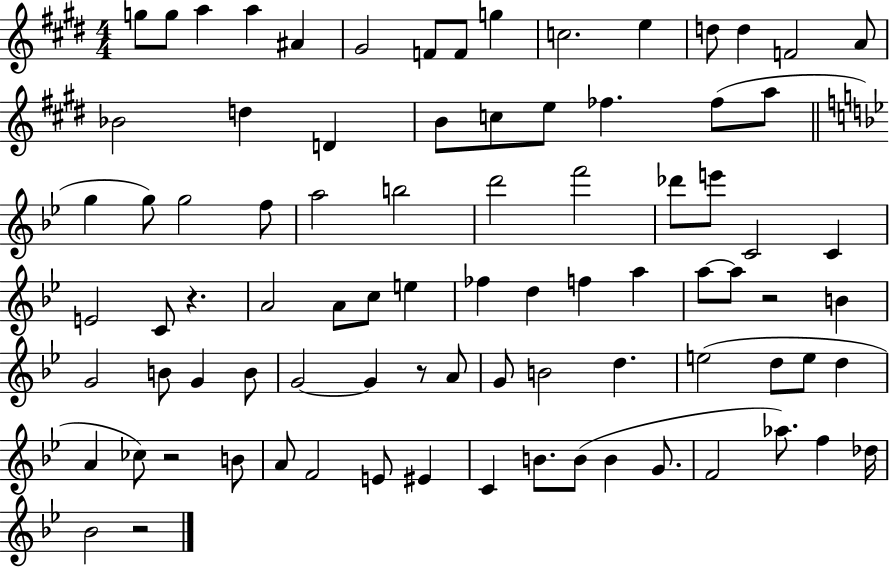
X:1
T:
M:4/4
L:1/8
K:E
=g =g a2 a2 ^A2 | G4 =F =F =g2 | =c6 e2 | =d =d2 =F4 A |
_B4 =d2 =D2 | B =c e _f3 (_f a ||
K:Gm
g2 g) g4 f | a4 =b4 | d'4 f'4 | _d' =e' C4 C2 |
=E4 C z3 | A4 A c =e2 | _f2 d2 =f2 a2 | a- a z4 =B2 |
G4 =B G2 =B | G4- G2 z A | G =B4 d3 | (=e4 d =e d2 |
A2 _c) z4 =B | A F4 =E ^E2 | C2 =B3/2 (=B =B2 G3/2 | F4 _a3/2) f2 _d/2 |
B4 z4 |]